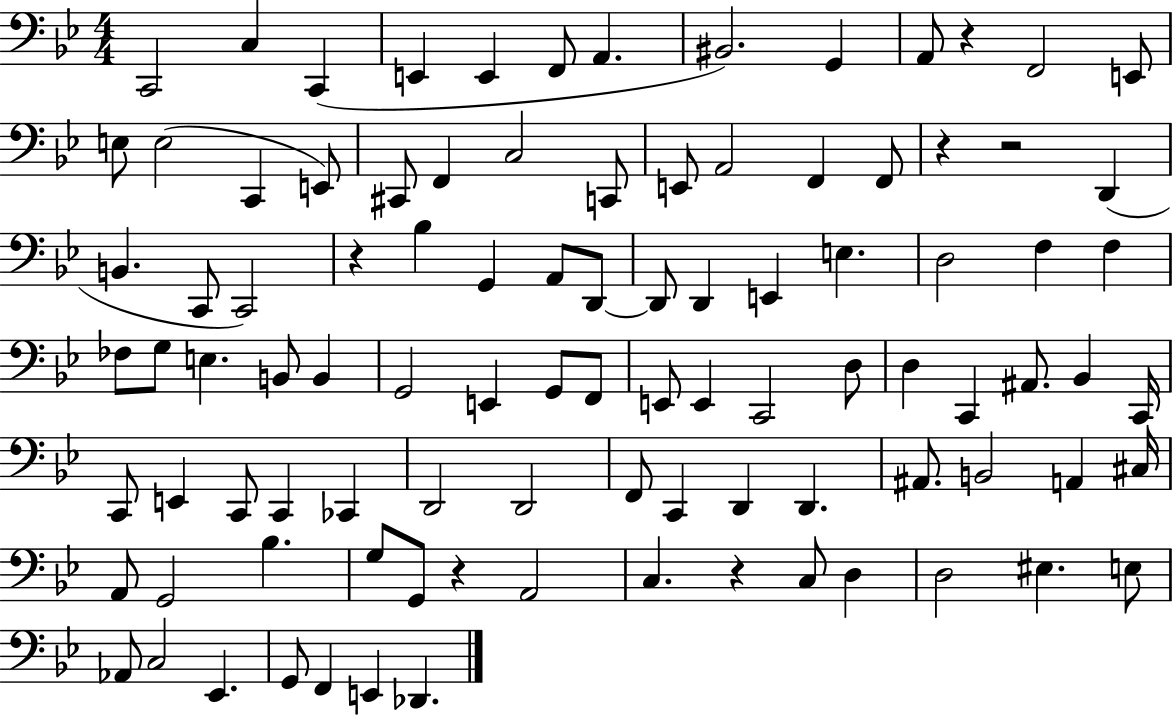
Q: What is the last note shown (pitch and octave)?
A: Db2